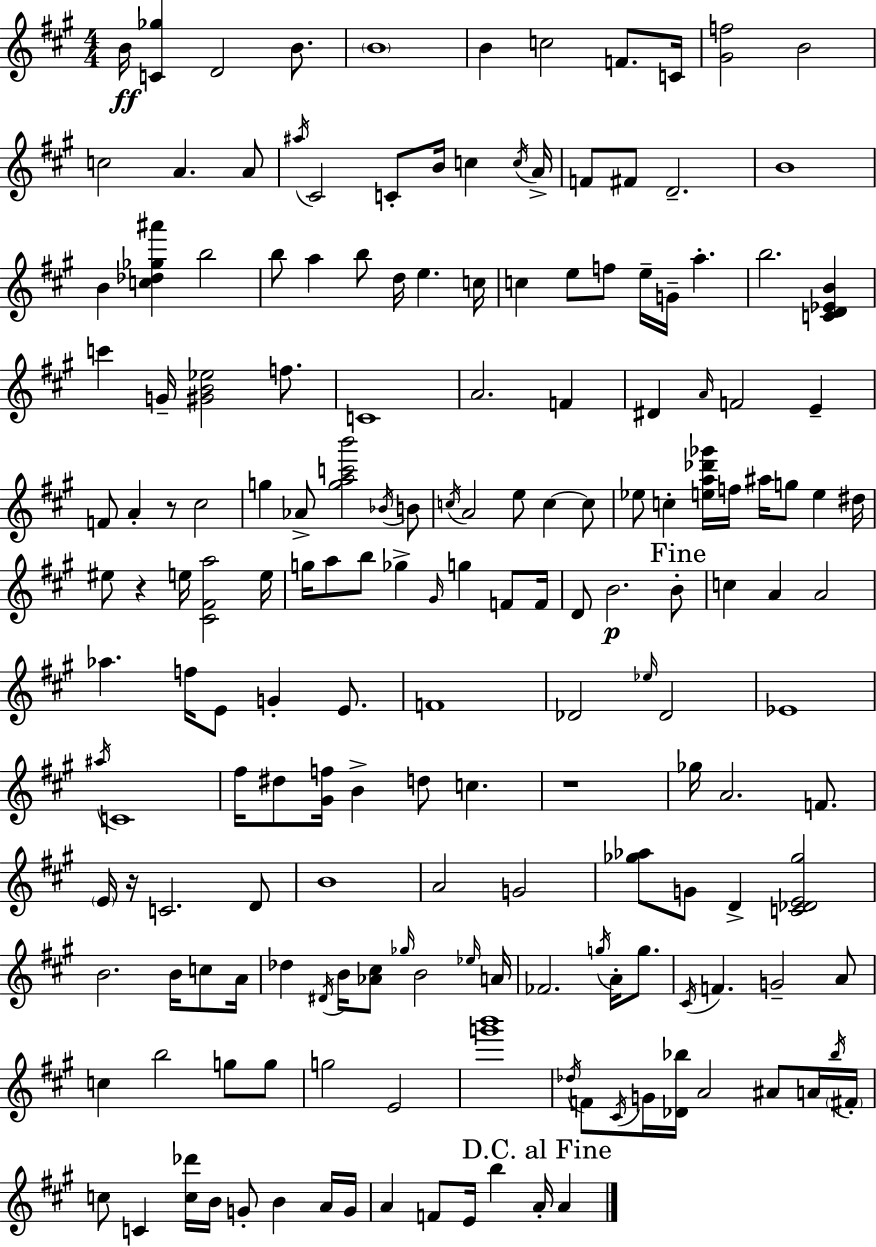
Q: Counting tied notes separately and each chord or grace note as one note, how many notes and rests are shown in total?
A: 178